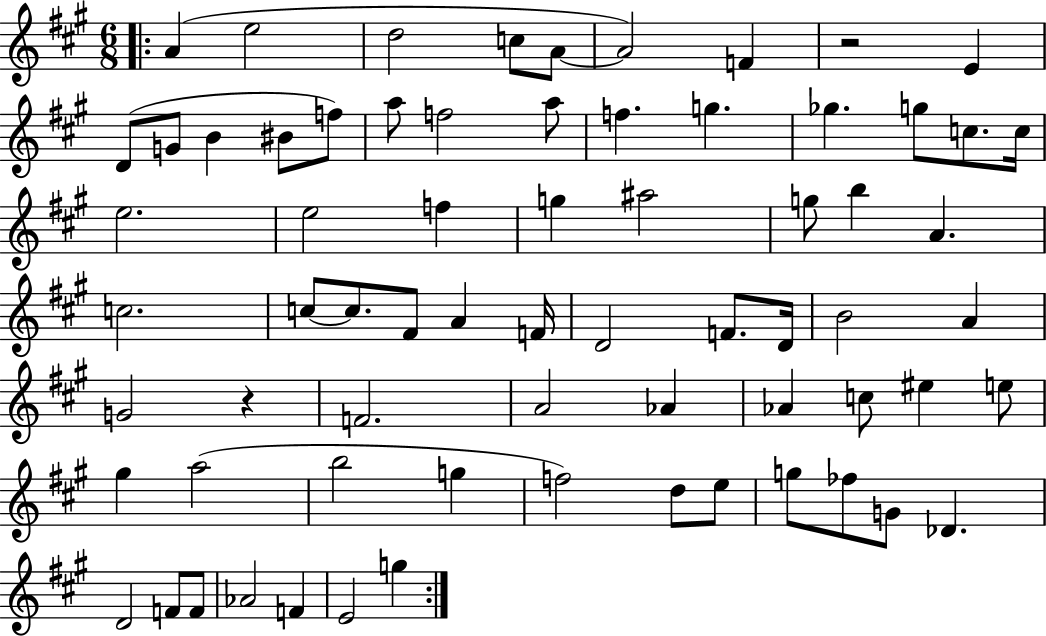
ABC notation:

X:1
T:
M:6/8
L:1/8
K:A
|: (A2 e4 | d4 =c A- | A4) =F2 | z4 E2 |
(D =G B2 ^B =f) | a =f4 a | =f3 =g3 | _g3 =g =c3/2 =c/2 |
e6 | e4 =f2 | =g2 ^a4 | =g b2 A3 |
=c6 | =c- =c3/2 F A2 =F/2 | D4 =F3/2 D/2 | B4 A2 |
=G4 z2 | =F6 | A4 _A2 | _A2 =c ^e2 =e |
g2 (a4 | b4 =g2 | =f4) d e | =g _f =G _D3 |
D4 =F =F | _A4 =F2 | E4 =g2 :|